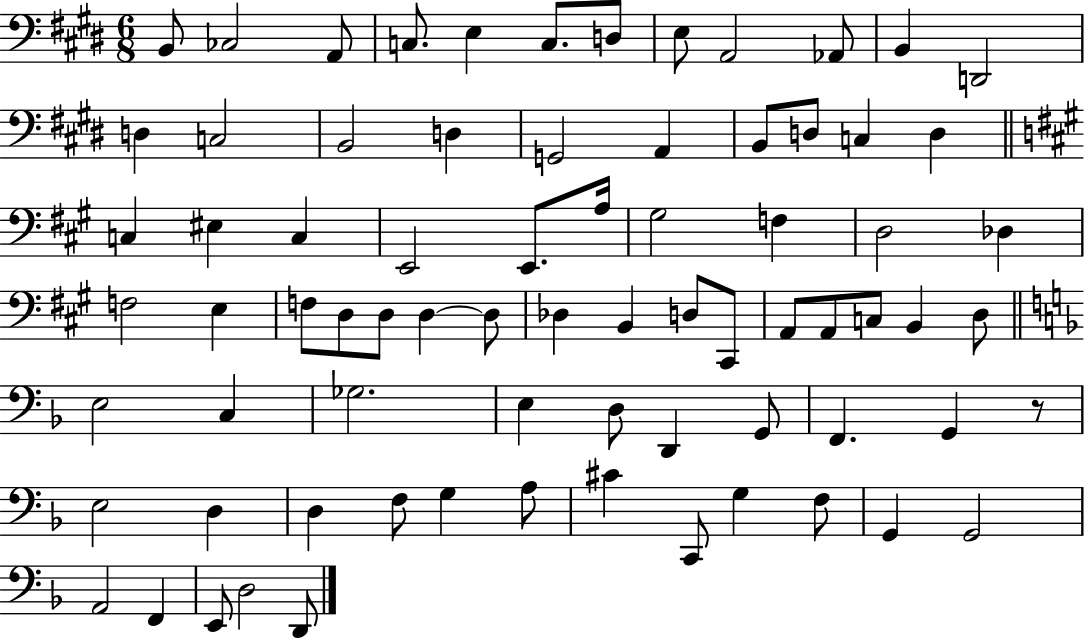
X:1
T:
M:6/8
L:1/8
K:E clef=bass
B,, _C,4 A,, | =C,3/2 E,2 =C,3/2 =D, | E, A,,4 _A,, | B,,2 =D,,4 |
=D,2 =C,4 | B,,4 =D,2 | =G,,4 A,,2 | B,, =D, =C,2 =D,2 ||
K:A clef=bass
=C,2 ^E,2 =C,2 | E,,4 E,,3/2 A,/2 | G,4 =F,2 | D,4 _D,2 |
=F,4 E,2 | =F, D, D, D,2- D, | _D,2 B,,2 =D, C,, | A,, A,, =C, B,,2 D, ||
K:F clef=bass
E,4 C,2 | _G,6 | E,2 D, D,,2 G,, | F,,3 G,,2 z |
E,4 D,2 | D,2 F, G,2 A, | ^C2 =C,, G,2 F, | G,,2 G,,4 |
A,,4 F,,2 | E,, D,4 D,, |]